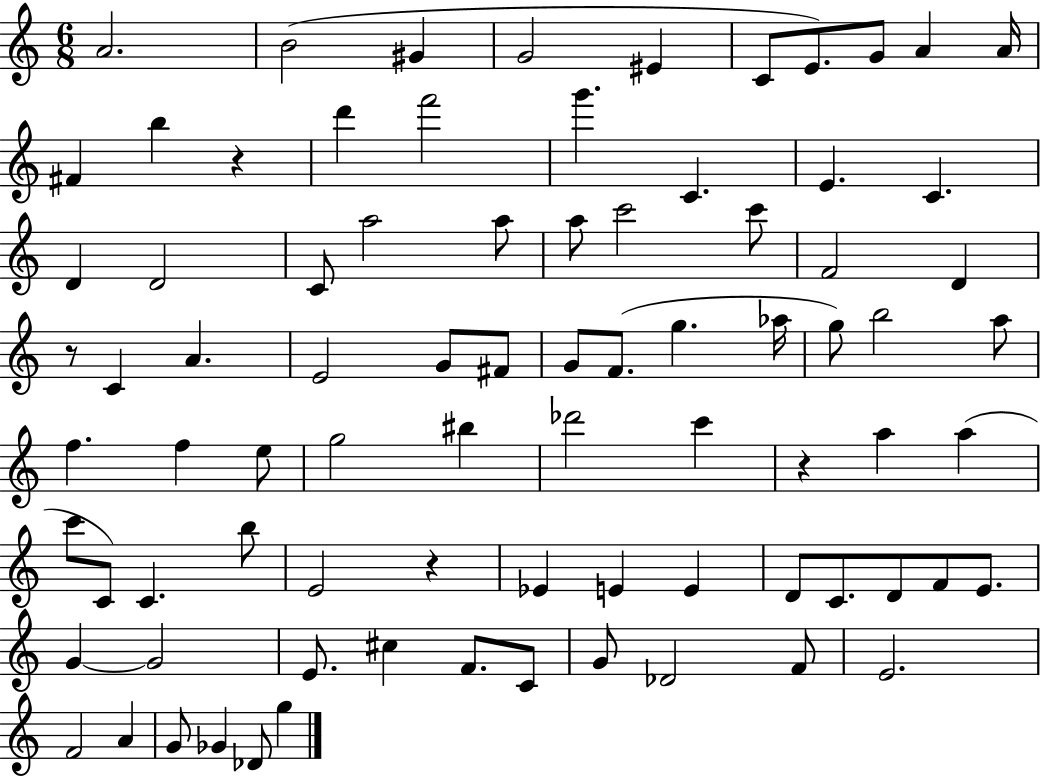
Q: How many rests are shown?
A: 4